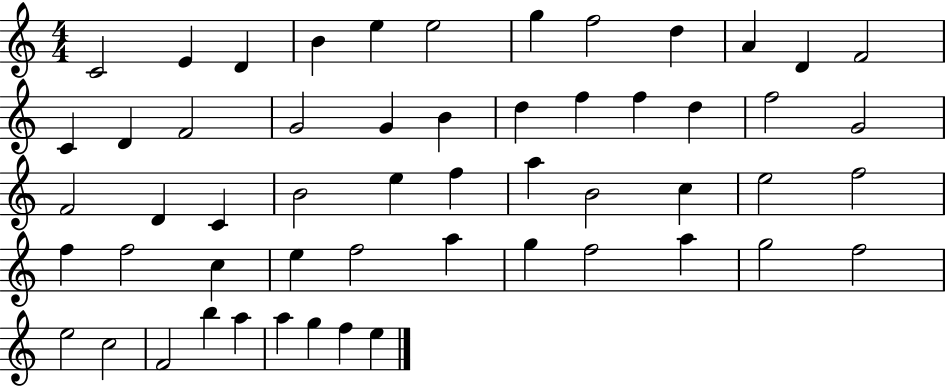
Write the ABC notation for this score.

X:1
T:
M:4/4
L:1/8
K:C
C4 E2 D2 | B2 e2 e4 | g2 f4 d2 | A2 D2 F4 |
C2 D2 F4 | G4 G2 B2 | d2 f2 f2 d2 | f4 G4 |
F4 D2 C2 | B4 e2 f2 | a2 B4 c2 | e4 f4 |
f2 f4 c2 | e2 f4 a2 | g2 f4 a2 | g4 f4 |
e4 c4 | F4 b2 a2 | a2 g2 f2 e2 |]